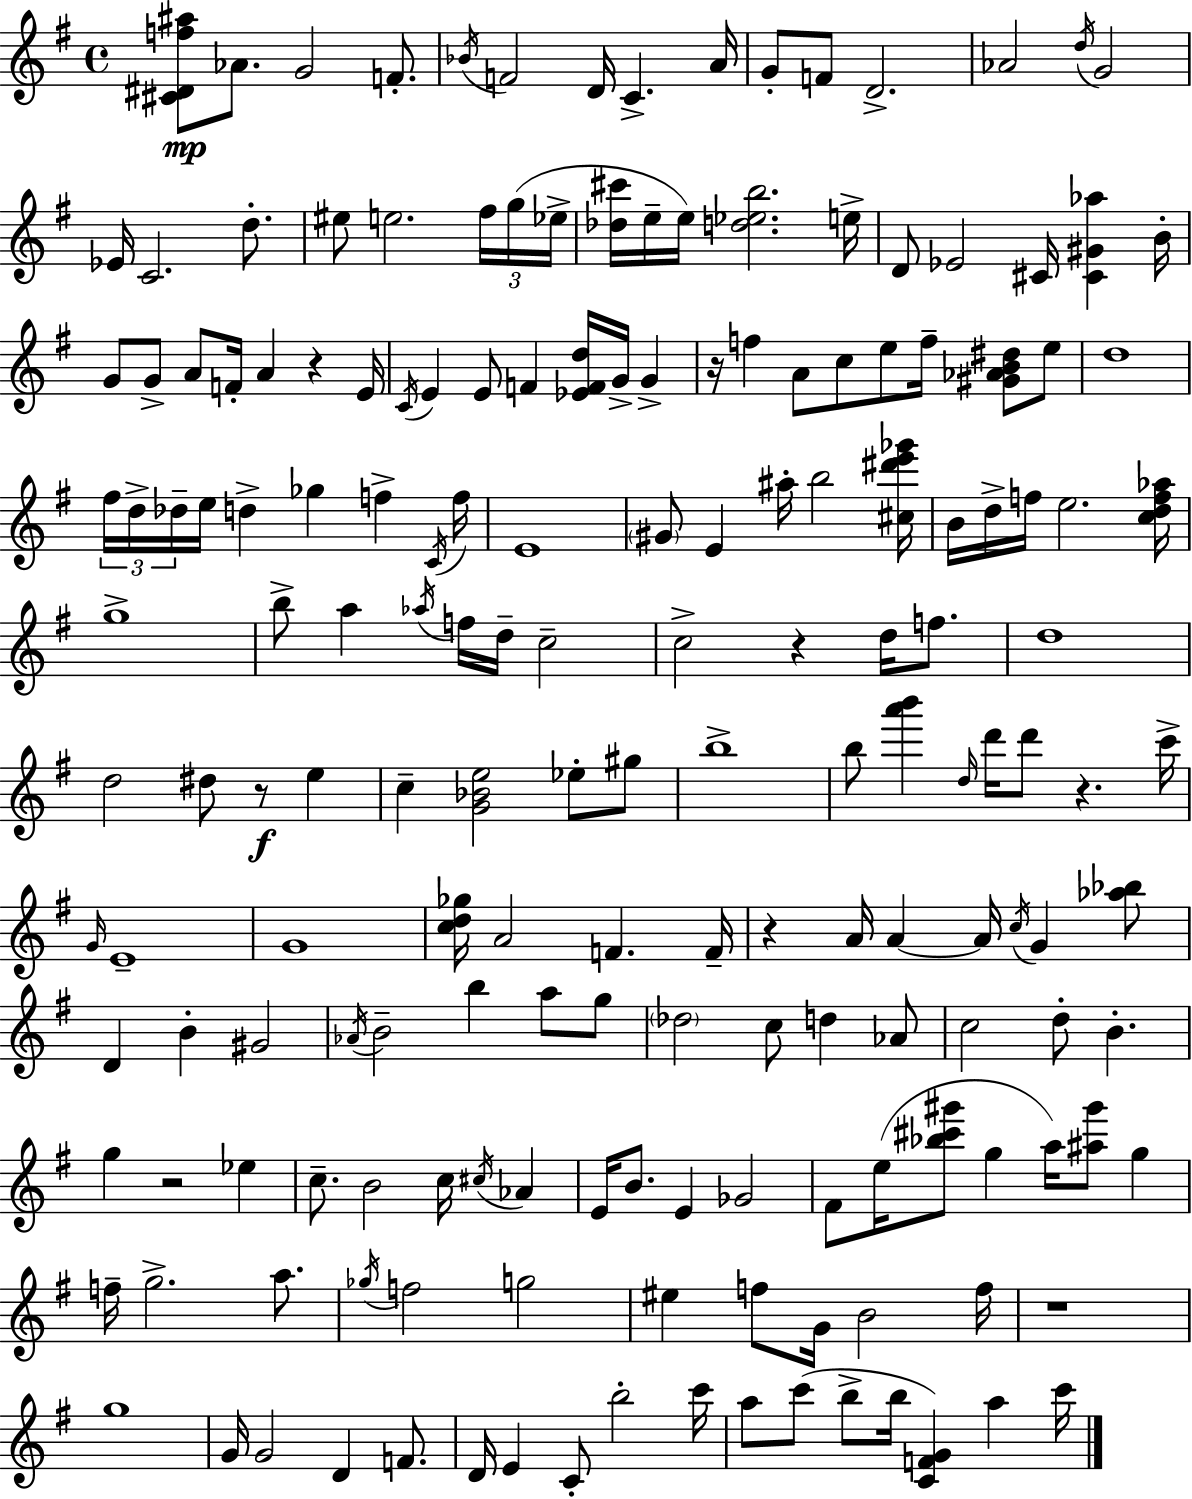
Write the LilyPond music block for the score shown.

{
  \clef treble
  \time 4/4
  \defaultTimeSignature
  \key g \major
  <cis' dis' f'' ais''>8\mp aes'8. g'2 f'8.-. | \acciaccatura { bes'16 } f'2 d'16 c'4.-> a'16 | g'8-. f'8 d'2.-> | aes'2 \acciaccatura { d''16 } g'2 | \break ees'16 c'2. d''8.-. | eis''8 e''2. \tuplet 3/2 { fis''16 g''16( ees''16-> } | <des'' cis'''>16 e''16-- e''16) <d'' ees'' b''>2. e''16-> | d'8 ees'2 cis'16 <cis' gis' aes''>4 b'16-. | \break g'8 g'8-> a'8 f'16-. a'4 r4 e'16 | \acciaccatura { c'16 } e'4 e'8 f'4 <ees' f' d''>16 g'16-> g'4-> | r16 f''4 a'8 c''8 e''8 f''16-- <gis' aes' b' dis''>8 e''8 | d''1 | \break \tuplet 3/2 { fis''16 d''16-> des''16-- } e''16 d''4-> ges''4 f''4-> \acciaccatura { c'16 } f''16 | e'1 | \parenthesize gis'8 e'4 ais''16-. b''2 <cis'' dis''' e''' ges'''>16 | b'16 d''16-> f''16 e''2. <c'' d'' f'' aes''>16 | \break g''1-> | b''8-> a''4 \acciaccatura { aes''16 } f''16 d''16-- c''2-- | c''2-> r4 d''16 f''8. | d''1 | \break d''2 dis''8 r8\f e''4 | c''4-- <g' bes' e''>2 ees''8-. gis''8 | b''1-> | b''8 <a''' b'''>4 \grace { d''16 } d'''16 d'''8 r4. c'''16-> | \break \grace { g'16 } e'1-- | g'1 | <c'' d'' ges''>16 a'2 f'4. f'16-- | r4 a'16 a'4~ a'16 \acciaccatura { c''16 } g'4 <aes'' bes''>8 | \break d'4 b'4-. gis'2 | \acciaccatura { aes'16 } b'2-- b''4 a''8 g''8 | \parenthesize des''2 c''8 d''4 aes'8 | c''2 d''8-. b'4.-. | \break g''4 r2 ees''4 | c''8.-- b'2 c''16 \acciaccatura { cis''16 } aes'4 | e'16 b'8. e'4 ges'2 | fis'8 e''16( <bes'' cis''' gis'''>8 g''4 a''16) <ais'' gis'''>8 g''4 | \break f''16-- g''2.-> a''8. | \acciaccatura { ges''16 } f''2 g''2 | eis''4 f''8 g'16 b'2 f''16 | r1 | \break g''1 | g'16 g'2 d'4 f'8. | d'16 e'4 c'8-. b''2-. c'''16 | a''8 c'''8( b''8-> b''16 <c' f' g'>4) a''4 c'''16 | \break \bar "|."
}